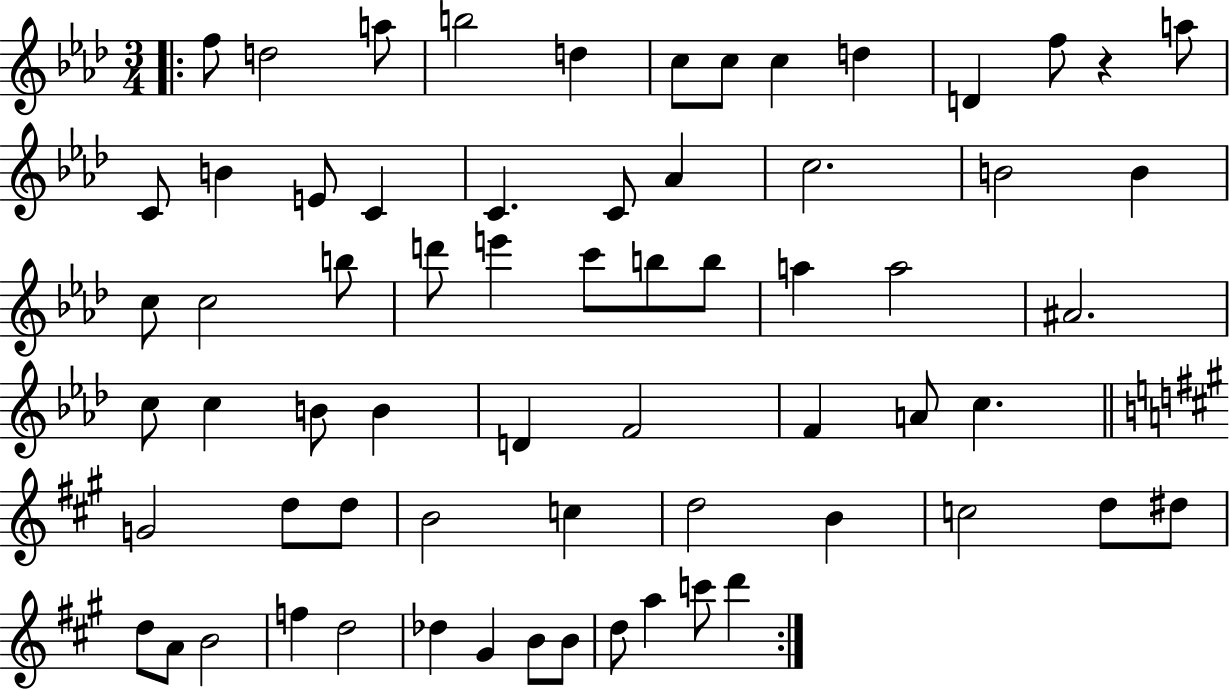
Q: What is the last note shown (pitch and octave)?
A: D6